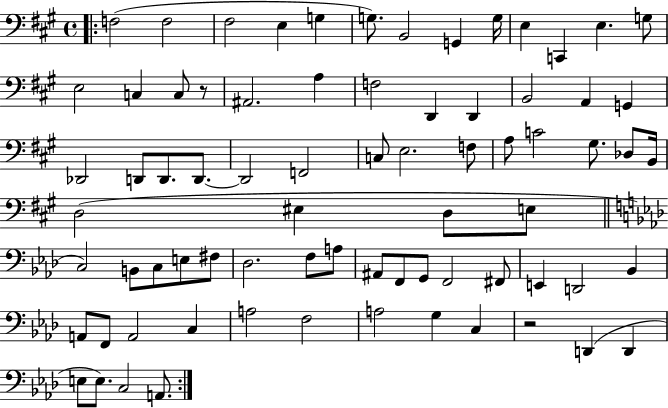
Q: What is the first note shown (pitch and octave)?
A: F3